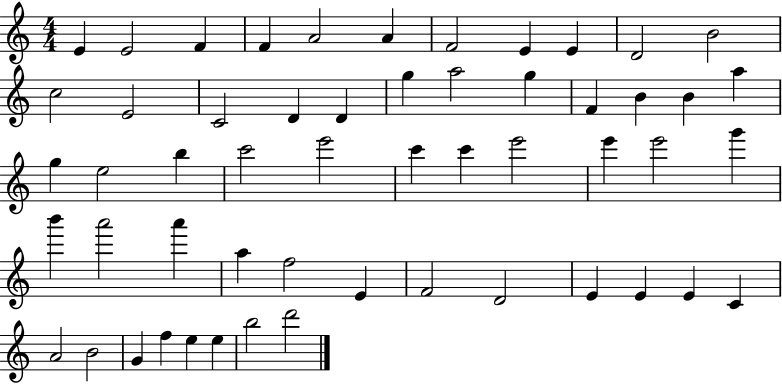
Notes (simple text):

E4/q E4/h F4/q F4/q A4/h A4/q F4/h E4/q E4/q D4/h B4/h C5/h E4/h C4/h D4/q D4/q G5/q A5/h G5/q F4/q B4/q B4/q A5/q G5/q E5/h B5/q C6/h E6/h C6/q C6/q E6/h E6/q E6/h G6/q B6/q A6/h A6/q A5/q F5/h E4/q F4/h D4/h E4/q E4/q E4/q C4/q A4/h B4/h G4/q F5/q E5/q E5/q B5/h D6/h